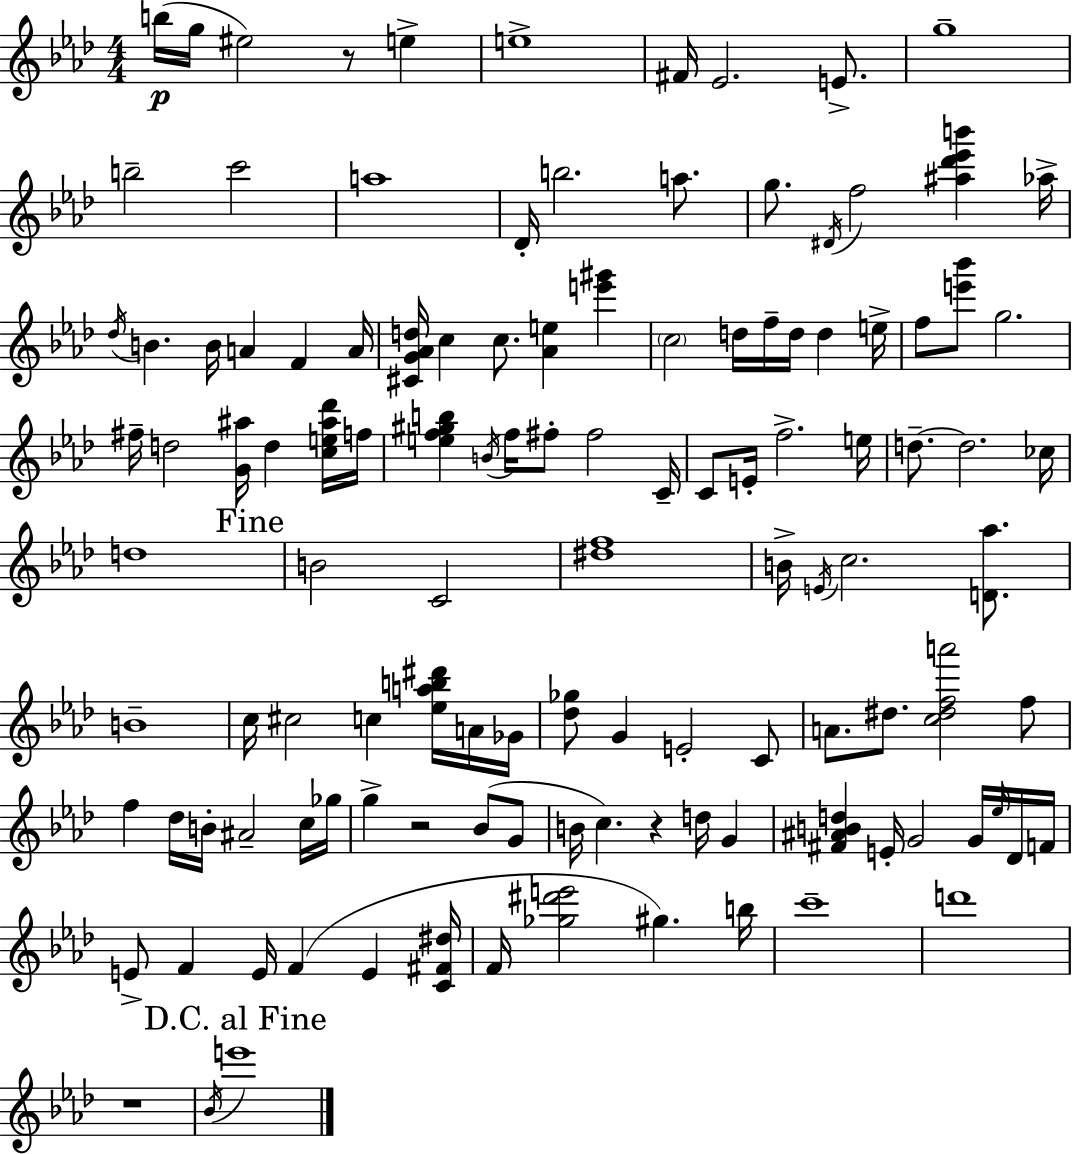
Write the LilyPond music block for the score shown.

{
  \clef treble
  \numericTimeSignature
  \time 4/4
  \key f \minor
  b''16(\p g''16 eis''2) r8 e''4-> | e''1-> | fis'16 ees'2. e'8.-> | g''1-- | \break b''2-- c'''2 | a''1 | des'16-. b''2. a''8. | g''8. \acciaccatura { dis'16 } f''2 <ais'' des''' ees''' b'''>4 aes''16-> | \break \acciaccatura { des''16 } b'4. b'16 a'4 f'4 a'16 | <cis' g' aes' d''>16 c''4 c''8. <aes' e''>4 <e''' gis'''>4 | \parenthesize c''2 d''16 f''16-- d''16 d''4 e''16-> | f''8 <e''' bes'''>8 g''2. | \break fis''16-- d''2 <g' ais''>16 d''4 <c'' e'' ais'' des'''>16 f''16 | <e'' f'' gis'' b''>4 \acciaccatura { b'16 } f''16 fis''8-. fis''2 c'16-- | c'8 e'16-. f''2.-> e''16 | d''8.--~ d''2. ces''16 | \break d''1 | \once \override Score.RehearsalMark.break-visibility = #begin-of-line-invisible \once \override Score.RehearsalMark.self-alignment-X = #RIGHT \mark "Fine" b'2 c'2 | <dis'' f''>1 | b'16-> \acciaccatura { e'16 } c''2. <d' aes''>8. | \break b'1-- | c''16 cis''2 c''4 <ees'' a'' b'' dis'''>16 a'16 ges'16 | <des'' ges''>8 g'4 e'2-. c'8 | a'8. dis''8. <c'' dis'' f'' a'''>2 f''8 | \break f''4 des''16 b'16-. ais'2-- c''16 ges''16 | g''4-> r2 bes'8( g'8 | b'16 c''4.) r4 d''16 g'4 | <fis' ais' b' d''>4 e'16-. g'2 g'16 \grace { ees''16 } des'16 f'16 | \break e'8-> f'4 e'16 f'4( e'4 <c' fis' dis''>16 | f'16 <ges'' dis''' e'''>2 gis''4.) b''16 | c'''1-- | d'''1 | \break r1 | \acciaccatura { bes'16 } e'''1 | \once \override Score.RehearsalMark.break-visibility = #begin-of-line-invisible \once \override Score.RehearsalMark.self-alignment-X = #RIGHT \mark "D.C. al Fine" \bar "|."
}